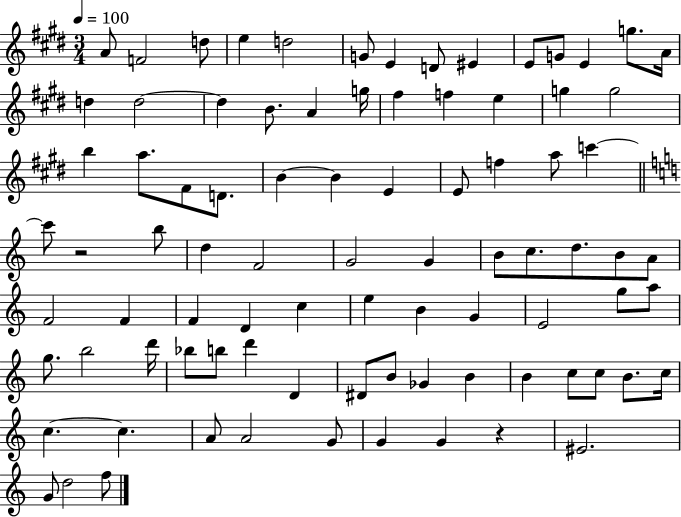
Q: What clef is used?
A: treble